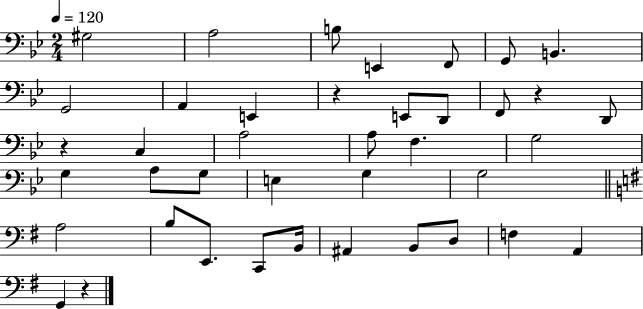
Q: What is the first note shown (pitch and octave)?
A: G#3